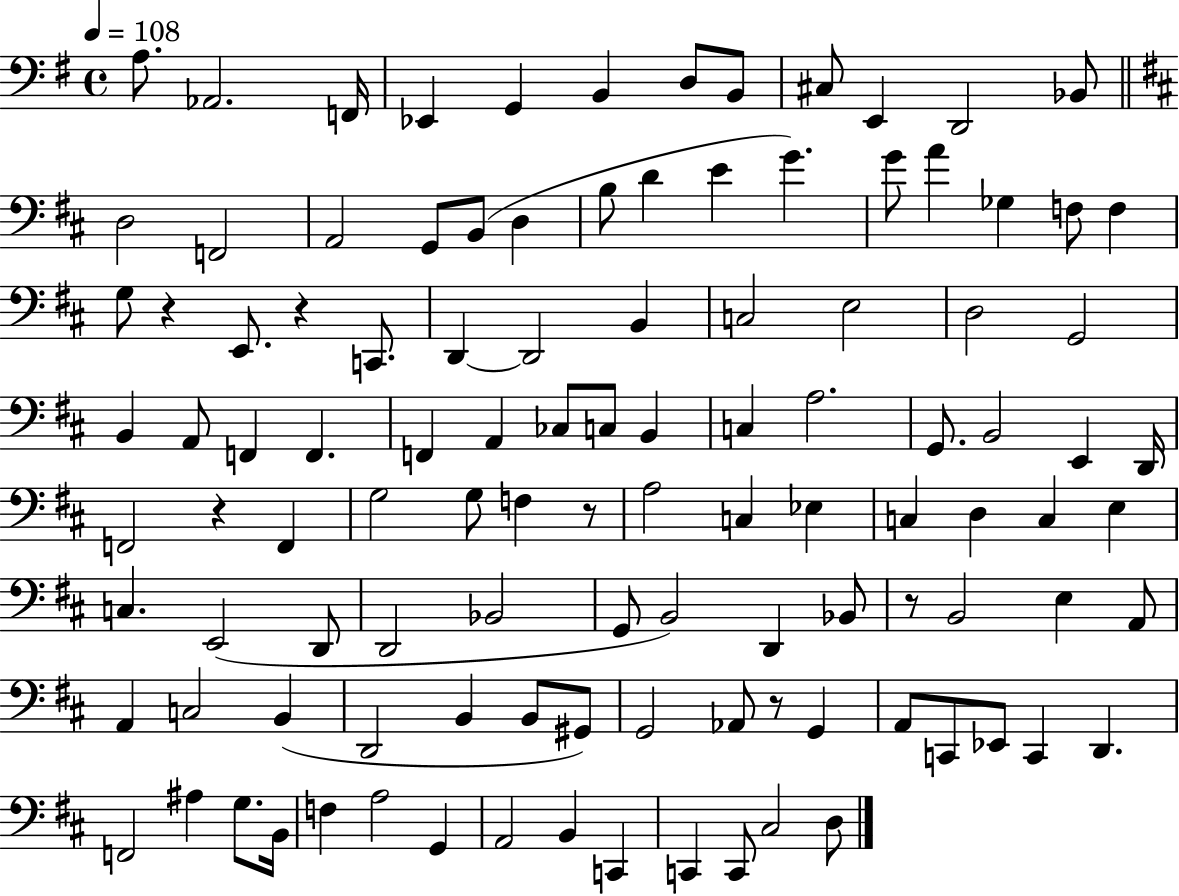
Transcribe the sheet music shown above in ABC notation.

X:1
T:
M:C
L:1/8
Q:1/4=108
K:G clef=bass
A,3/2 _A,,6 =F,,/2 | _E,,2 G,,2 B,,2 D, B,, | ^C, E,,2 D,,4 _B,, ||
K:D clef=bass
D,4 =F,,4 | A,,4 G,, (B,, D,2 | B, D2 E2 G3) | G A2 _G,2 =F, =F,2 |
G, z2 E,,3/2 z2 =C,,3/2 | D,,2- D,,4 B,,2 | =C,4 E,4 | D,4 G,,4 |
B,,2 A,, =F,,2 =F,,3 | =F,,2 A,,2 _C, =C, B,,2 | =C,2 A,6 | G,,3/2 B,,4 E,,2 D,,/2 |
=F,,4 z2 =F,,2 | G,4 G, =F,2 z | A,4 =C,2 _E,2 | =C,2 D,2 =C,2 E,2 |
=C,3 (E,,4 D,, | D,,4 _B,,4 | G,, B,,4) D,,2 _B,, | z B,,4 E,2 A,, |
A,,2 =C,4 (B,,2 | D,,4 B,,2 B,, ^G,,) | G,,4 _A,, z G,,2 | A,, =C,, _E,, =C,,2 D,,3 |
=F,,4 ^A,2 G,3/2 B,,/2 | =F,2 A,4 G,,2 | A,,4 B,,2 =C,,2 | =C,,2 =C,, ^C,4 D, |]